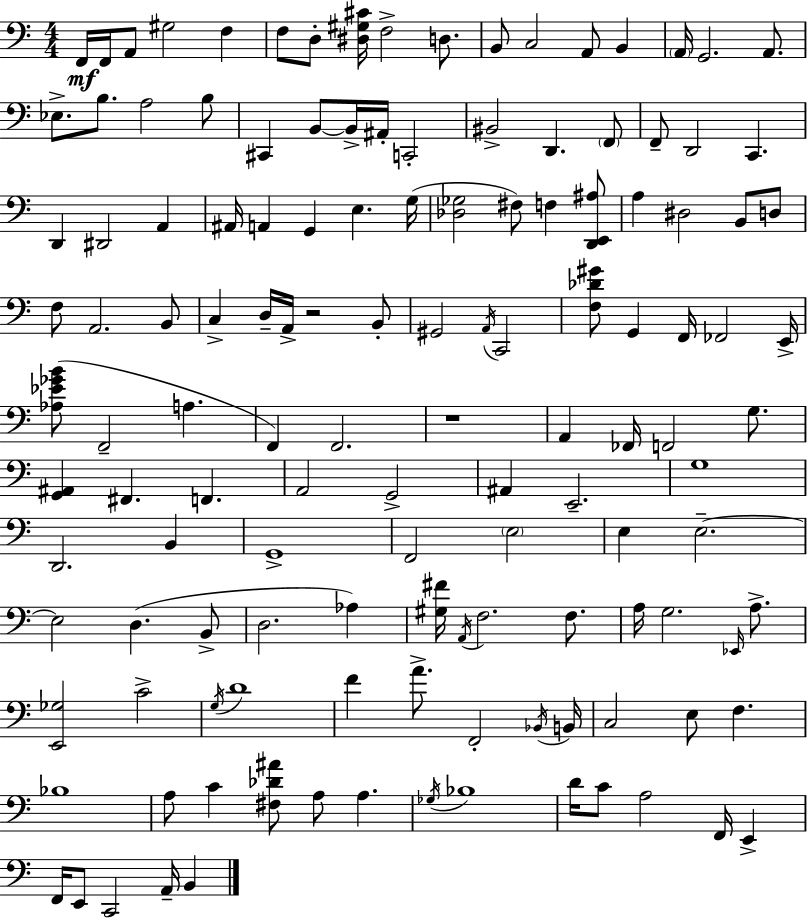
F2/s F2/s A2/e G#3/h F3/q F3/e D3/e [D#3,G#3,C#4]/s F3/h D3/e. B2/e C3/h A2/e B2/q A2/s G2/h. A2/e. Eb3/e. B3/e. A3/h B3/e C#2/q B2/e B2/s A#2/s C2/h B#2/h D2/q. F2/e F2/e D2/h C2/q. D2/q D#2/h A2/q A#2/s A2/q G2/q E3/q. G3/s [Db3,Gb3]/h F#3/e F3/q [D2,E2,A#3]/e A3/q D#3/h B2/e D3/e F3/e A2/h. B2/e C3/q D3/s A2/s R/h B2/e G#2/h {A2/s} C2/h [F3,Db4,G#4]/e G2/q F2/s Fb2/h E2/s [Ab3,Eb4,Gb4,B4]/e F2/h A3/q. F2/q F2/h. R/w A2/q Fb2/s F2/h G3/e. [G2,A#2]/q F#2/q. F2/q. A2/h G2/h A#2/q E2/h. G3/w D2/h. B2/q G2/w F2/h E3/h E3/q E3/h. E3/h D3/q. B2/e D3/h. Ab3/q [G#3,F#4]/s {A2/s} F3/h. F3/e. A3/s G3/h. {Eb2/s} A3/e. [E2,Gb3]/h C4/h {G3/s} D4/w F4/q A4/e. F2/h {Bb2/s} B2/s C3/h E3/e F3/q. Bb3/w A3/e C4/q [F#3,Db4,A#4]/e A3/e A3/q. {Gb3/s} Bb3/w D4/s C4/e A3/h F2/s E2/q F2/s E2/e C2/h A2/s B2/q